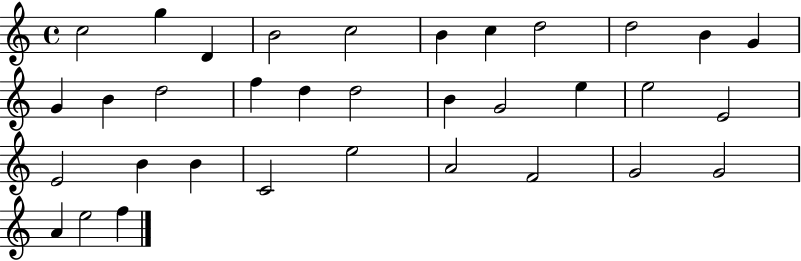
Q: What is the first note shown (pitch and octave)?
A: C5